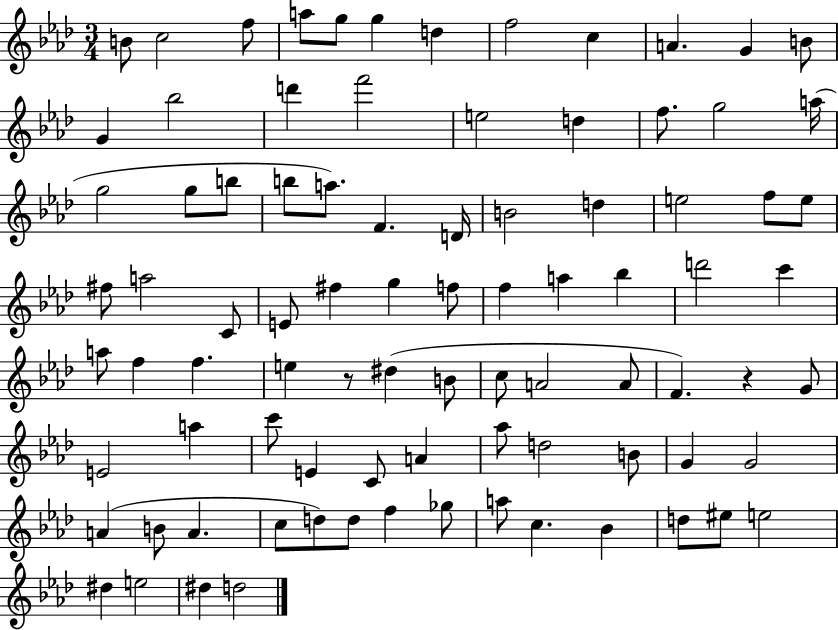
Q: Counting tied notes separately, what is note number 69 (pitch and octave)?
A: B4